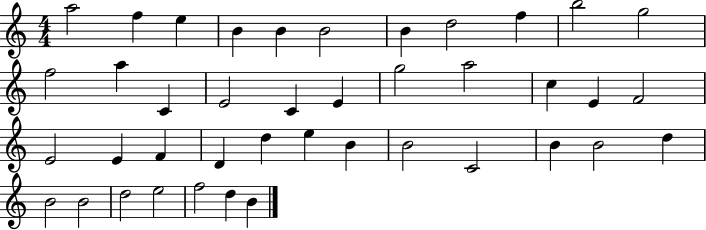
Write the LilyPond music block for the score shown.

{
  \clef treble
  \numericTimeSignature
  \time 4/4
  \key c \major
  a''2 f''4 e''4 | b'4 b'4 b'2 | b'4 d''2 f''4 | b''2 g''2 | \break f''2 a''4 c'4 | e'2 c'4 e'4 | g''2 a''2 | c''4 e'4 f'2 | \break e'2 e'4 f'4 | d'4 d''4 e''4 b'4 | b'2 c'2 | b'4 b'2 d''4 | \break b'2 b'2 | d''2 e''2 | f''2 d''4 b'4 | \bar "|."
}